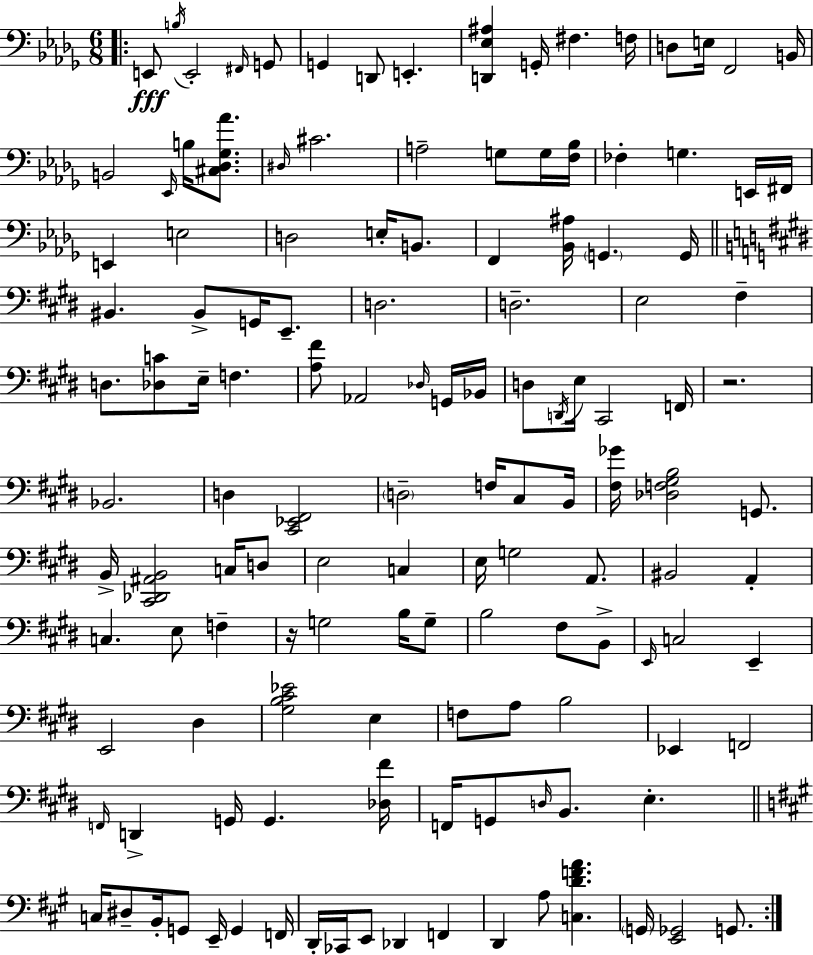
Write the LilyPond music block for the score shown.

{
  \clef bass
  \numericTimeSignature
  \time 6/8
  \key bes \minor
  \repeat volta 2 { \bar ".|:" e,8\fff \acciaccatura { b16 } e,2-. \grace { fis,16 } g,8 | g,4 d,8 e,4.-. | <d, ees ais>4 g,16-. fis4. f16 | d8 e16 f,2 b,16 | \break b,2 \grace { ees,16 } b16 <cis des ges aes'>8. | \grace { dis16 } cis'2. | a2-- g8 g16 <f bes>16 | fes4-. g4. e,16 fis,16 | \break e,4 e2 | d2 e16-. b,8. | f,4 <bes, ais>16 \parenthesize g,4. g,16 | \bar "||" \break \key e \major bis,4. bis,8-> g,16 e,8.-- | d2. | d2.-- | e2 fis4-- | \break d8. <des c'>8 e16-- f4. | <a fis'>8 aes,2 \grace { des16 } g,16 bes,16 | d8 \acciaccatura { d,16 } e16 cis,2 f,16 | r2. | \break bes,2. | d4 <cis, ees, fis,>2 | \parenthesize d2-- f16 cis8 b,16 | <fis ges'>16 <des f gis b>2 g,8. | \break b,16-> <cis, des, ais, b,>2 c16 d8 | e2 c4 | e16 g2 a,8. | bis,2 a,4-. | \break c4. e8 f4-- | r16 g2 b16 g8-- | b2 fis8 b,8-> | \grace { e,16 } c2 e,4-- | \break e,2 dis4 | <gis b cis' ees'>2 e4 | f8 a8 b2 | ees,4 f,2 | \break \grace { f,16 } d,4-> g,16 g,4. <des fis'>16 | f,16 g,8 \grace { d16 } b,8. e4.-. | \bar "||" \break \key a \major c16 dis8-- b,16-. g,8 e,16-- g,4 f,16 | d,16-. ces,16 e,8 des,4 f,4 | d,4 a8 <c d' f' a'>4. | \parenthesize g,16 <e, ges,>2 g,8. | \break }
}